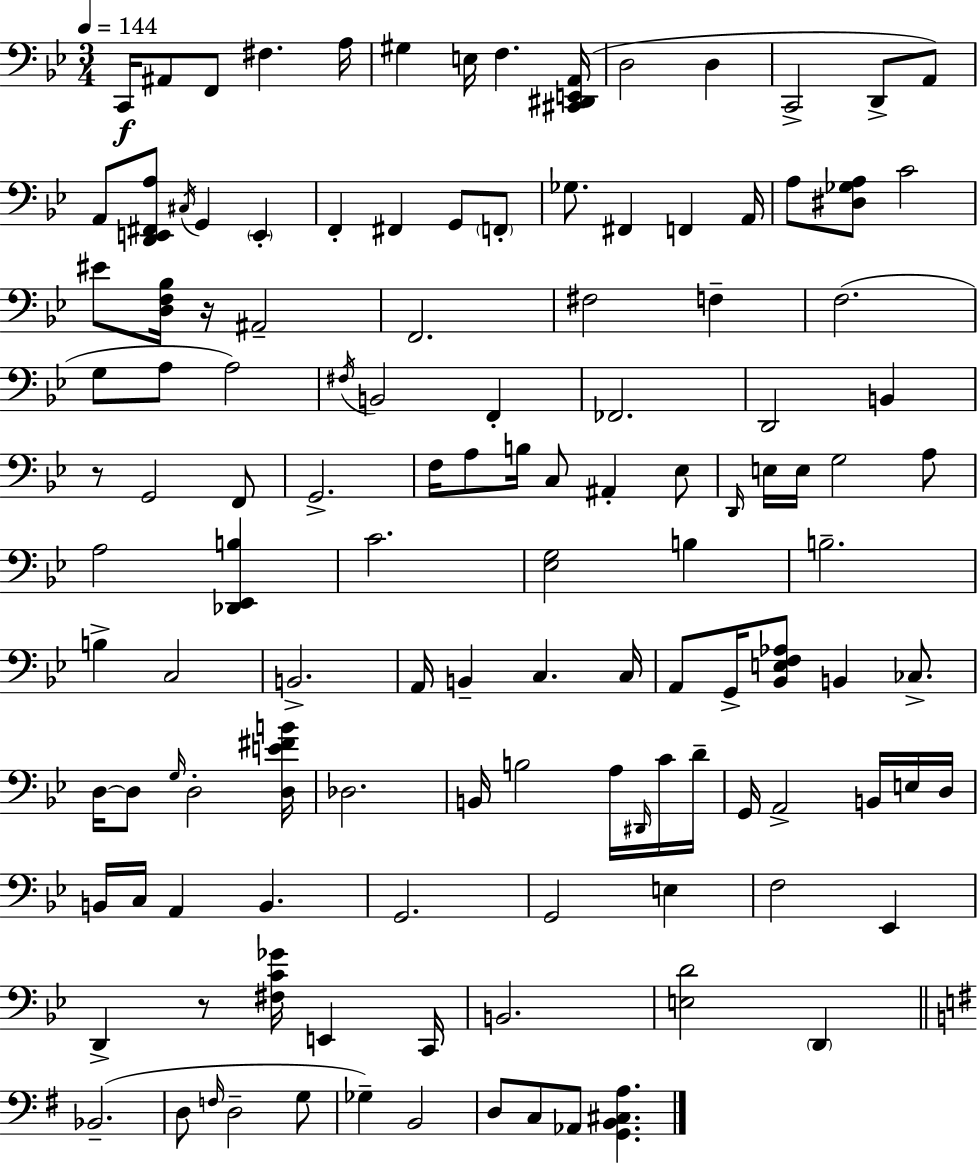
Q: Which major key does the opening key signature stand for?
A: Bb major